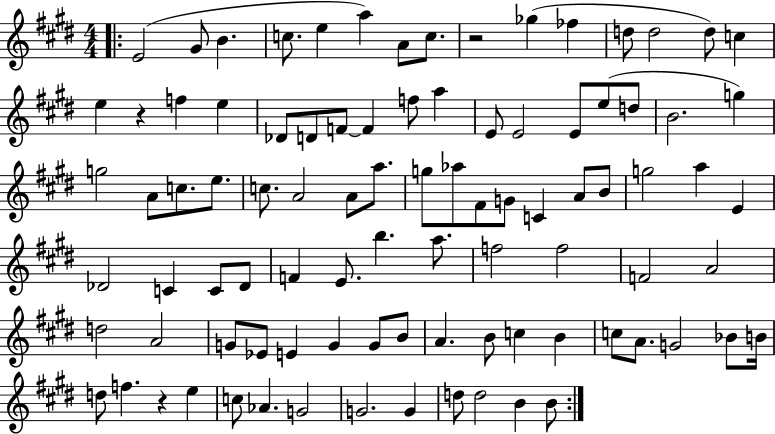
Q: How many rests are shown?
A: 3